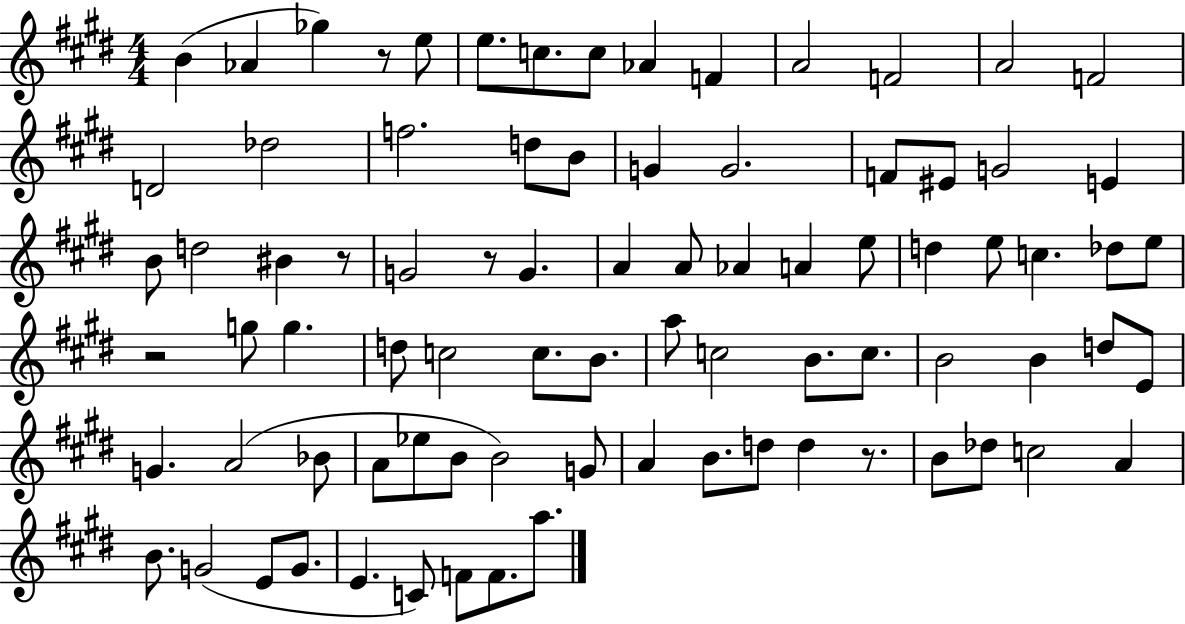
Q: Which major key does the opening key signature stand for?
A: E major